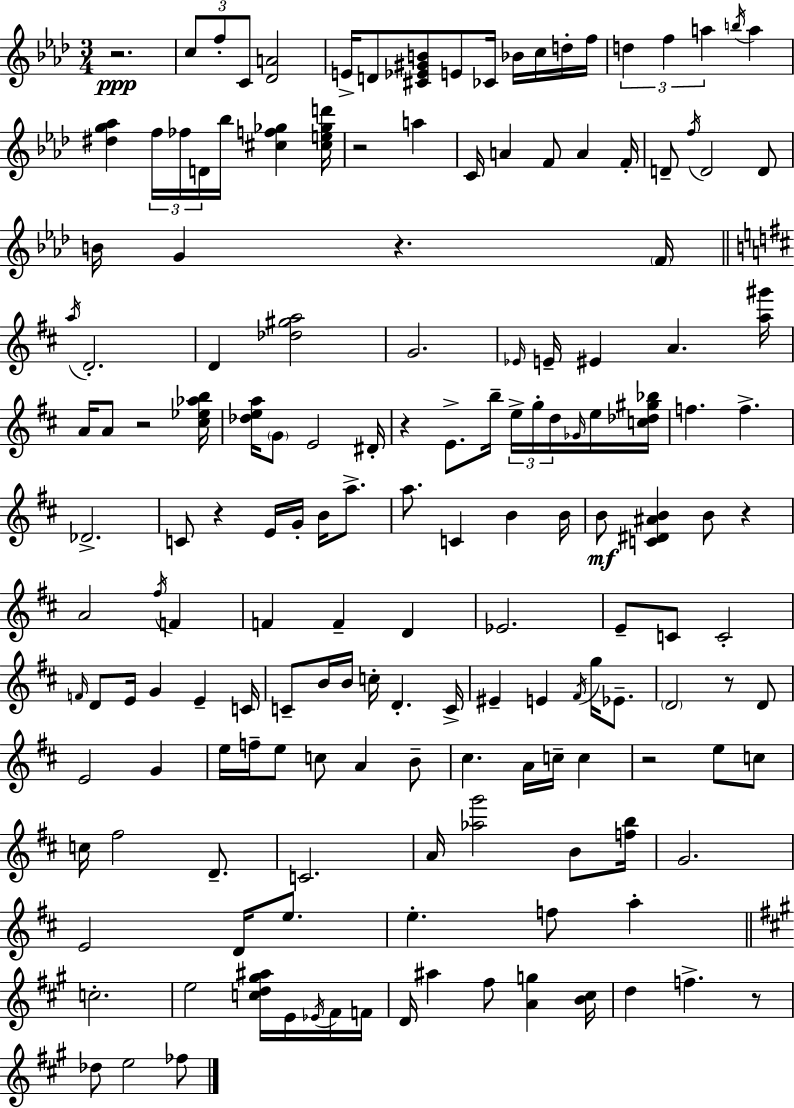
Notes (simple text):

R/h. 3(C5/e F5/e C4/e) [Db4,A4]/h E4/s D4/e [C#4,Eb4,G#4,B4]/e E4/e Cb4/s Bb4/s C5/s D5/s F5/s 3(D5/q F5/q A5/q) {B5/s} A5/q [D#5,G5,Ab5]/q 3(F5/s Fb5/s D4/s) Bb5/s [C#5,F5,Gb5]/q [C#5,E5,Gb5,D6]/s R/h A5/q C4/s A4/q F4/e A4/q F4/s D4/e {F5/s} D4/h D4/e B4/s G4/q R/q. F4/s {A5/s} D4/h. D4/q [Db5,G#5,A5]/h G4/h. {Eb4/s} E4/s E#4/q A4/q. [A5,G#6]/s A4/s A4/e R/h [C#5,Eb5,Ab5,B5]/s [Db5,E5,A5]/s G4/e E4/h D#4/s R/q E4/e. B5/s 3(E5/s G5/s D5/s) {Gb4/s} E5/s [C5,Db5,G#5,Bb5]/s F5/q. F5/q. Db4/h. C4/e R/q E4/s G4/s B4/s A5/e. A5/e. C4/q B4/q B4/s B4/e [C4,D#4,A#4,B4]/q B4/e R/q A4/h {F#5/s} F4/q F4/q F4/q D4/q Eb4/h. E4/e C4/e C4/h {F4/s} D4/e E4/s G4/q E4/q C4/s C4/e B4/s B4/s C5/s D4/q. C4/s E#4/q E4/q {F#4/s} G5/s Eb4/e. D4/h R/e D4/e E4/h G4/q E5/s F5/s E5/e C5/e A4/q B4/e C#5/q. A4/s C5/s C5/q R/h E5/e C5/e C5/s F#5/h D4/e. C4/h. A4/s [Ab5,G6]/h B4/e [F5,B5]/s G4/h. E4/h D4/s E5/e. E5/q. F5/e A5/q C5/h. E5/h [C5,D5,G#5,A#5]/s E4/s {Eb4/s} F#4/s F4/s D4/s A#5/q F#5/e [A4,G5]/q [B4,C#5]/s D5/q F5/q. R/e Db5/e E5/h Fb5/e